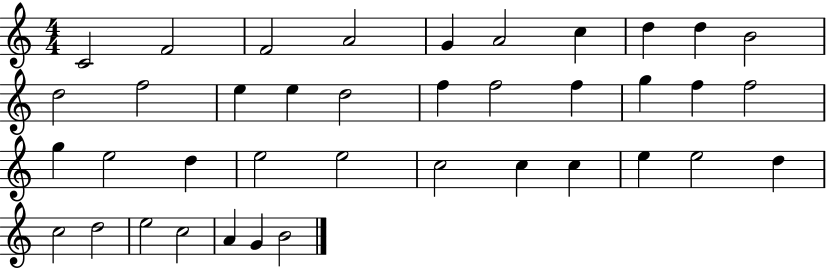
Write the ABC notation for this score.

X:1
T:
M:4/4
L:1/8
K:C
C4 F4 | F4 A4 | G2 A4 c2 | d2 d2 B4 |
d4 f4 | e2 e2 d4 | f2 f4 f2 | g2 f2 f4 |
g2 e4 d2 | e4 e4 | c4 c2 c2 | e2 e4 d2 |
c4 d4 | e4 c4 | A2 G2 B4 |]